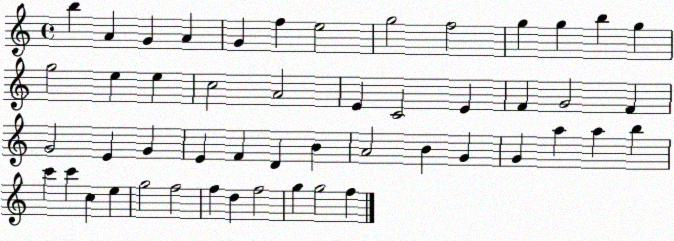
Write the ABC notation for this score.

X:1
T:
M:C
L:1/8
K:C
b2 A2 G2 A2 | G2 f2 e4 | g4 f4 | g2 g2 b2 g2 |
g4 e2 e2 | c4 A4 | E2 C4 E2 | F2 G4 F2 |
G4 E2 G2 | E2 F2 D2 B2 | A4 B2 G2 | G2 a2 a2 b2 |
c'2 c'2 c2 e2 | g4 f4 | f2 d2 f4 | g2 g4 f2 |]